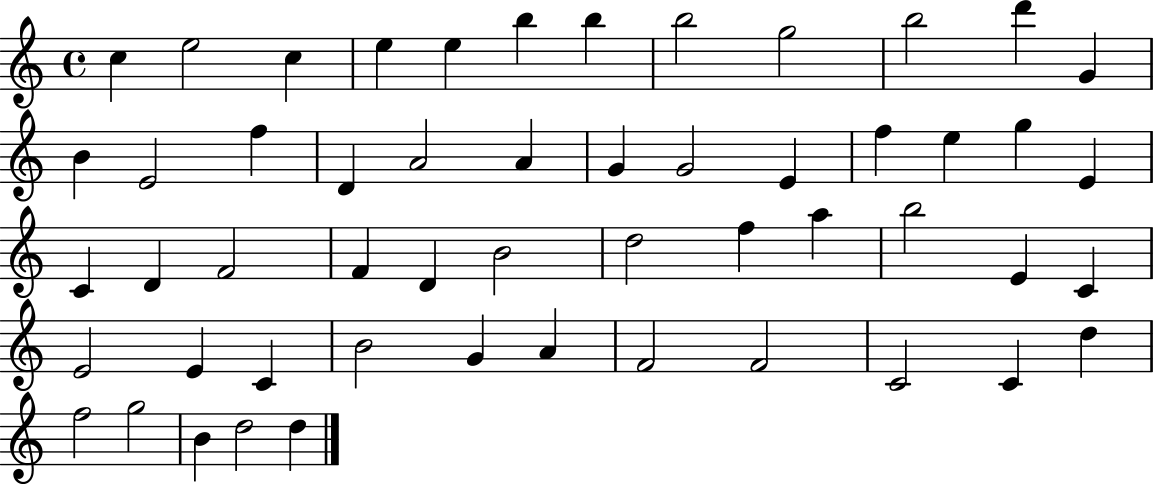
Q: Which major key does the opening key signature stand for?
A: C major